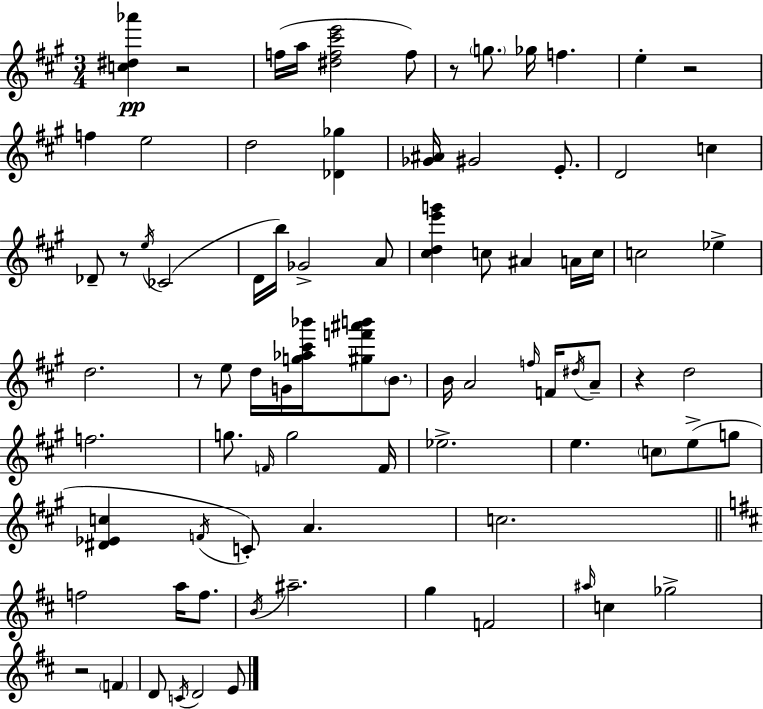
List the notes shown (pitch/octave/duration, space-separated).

[C5,D#5,Ab6]/q R/h F5/s A5/s [D#5,F5,C#6,E6]/h F5/e R/e G5/e. Gb5/s F5/q. E5/q R/h F5/q E5/h D5/h [Db4,Gb5]/q [Gb4,A#4]/s G#4/h E4/e. D4/h C5/q Db4/e R/e {E5/s} Cb4/h D4/s B5/s Gb4/h A4/e [C#5,D5,E6,G6]/q C5/e A#4/q A4/s C5/s C5/h Eb5/q D5/h. R/e E5/e D5/s G4/s [G5,Ab5,C#6,Bb6]/s [G#5,F6,A#6,B6]/e B4/e. B4/s A4/h {F5/s} F4/s {D#5/s} A4/e R/q D5/h F5/h. G5/e. {F4/s} G5/h F4/s Eb5/h. E5/q. C5/e E5/e G5/e [D#4,Eb4,C5]/q {F4/s} C4/e A4/q. C5/h. F5/h A5/s F5/e. {B4/s} A#5/h. G5/q F4/h {A#5/s} C5/q Gb5/h R/h F4/q D4/e {C4/s} D4/h E4/e